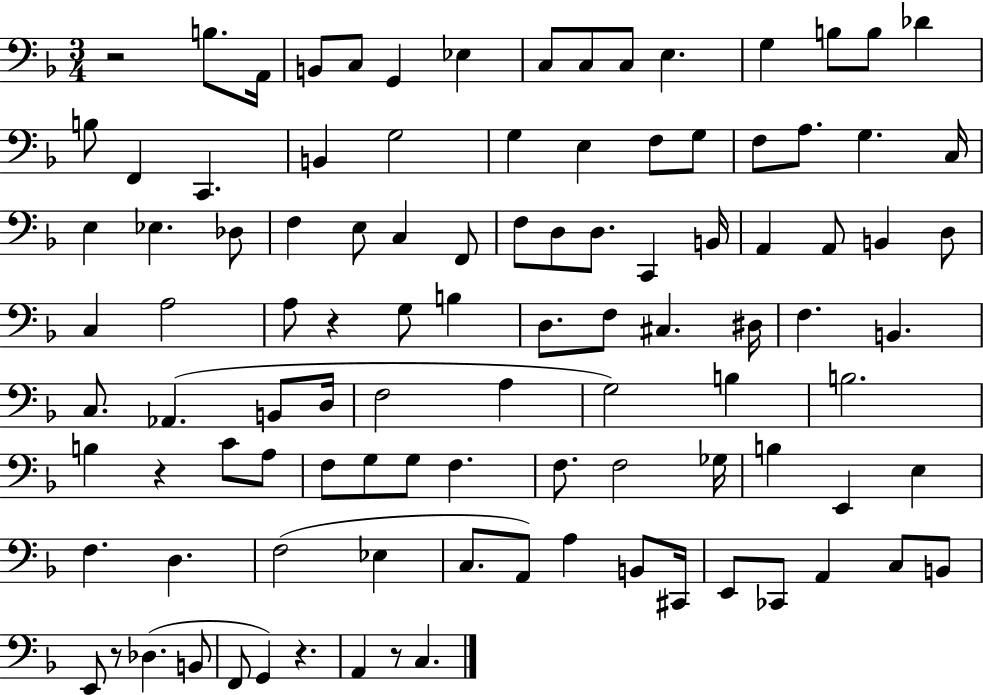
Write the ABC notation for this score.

X:1
T:
M:3/4
L:1/8
K:F clef=bass
z4 =B,3/2 A,,/2 | =B,, C, G,,2 _E,2 | C, C, C, E,3 | G,2 =B, =B, _D2 |
=B, F,,2 C,,3 | =B,,2 G,4 | G,2 E,2 F, G, | F, A,3/2 G,3 C,/2 |
E,2 _E,3 _D, | F,2 E, C,2 F,, | F, D, D,3/2 C,,2 =B,,/2 | A,,2 A,, =B,,2 D, |
C,2 A,4 | A, z2 G, =B,2 | D,3/2 F, ^C,3 ^D,/2 | F,3 =B,,3 |
C,3/2 (_A,,3 =B,, D,/2 | F,4 A,2 | G,4) =B,2 | =B,6 |
=B,2 z2 C A, | F, G, G, F,3 | F,3/2 F,4 _G,/2 | =B,2 E,,2 E,2 |
F,3 D,3 | (F,4 _E,2 | C,3/2 A,,) A,2 =B,, ^C,,/2 | E,, _C,, A,,2 =C, =B,, |
E,, z (_D,3 =B,, | F,, G,,2) z3 | A,,2 z C,3 |]